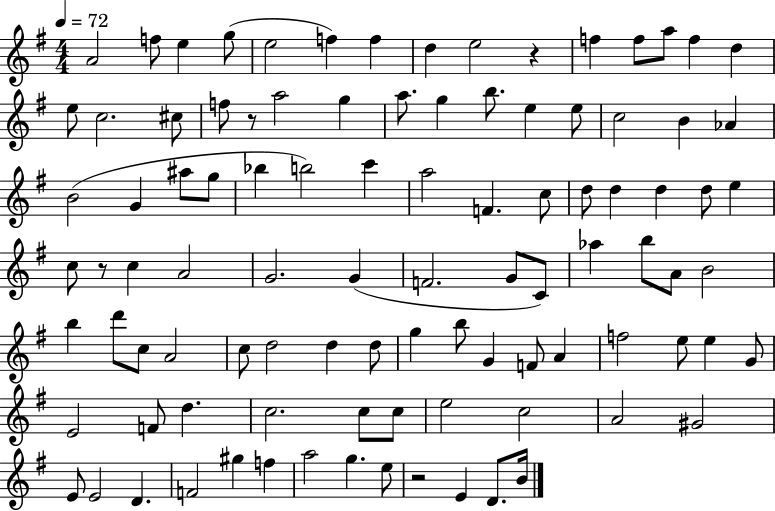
A4/h F5/e E5/q G5/e E5/h F5/q F5/q D5/q E5/h R/q F5/q F5/e A5/e F5/q D5/q E5/e C5/h. C#5/e F5/e R/e A5/h G5/q A5/e. G5/q B5/e. E5/q E5/e C5/h B4/q Ab4/q B4/h G4/q A#5/e G5/e Bb5/q B5/h C6/q A5/h F4/q. C5/e D5/e D5/q D5/q D5/e E5/q C5/e R/e C5/q A4/h G4/h. G4/q F4/h. G4/e C4/e Ab5/q B5/e A4/e B4/h B5/q D6/e C5/e A4/h C5/e D5/h D5/q D5/e G5/q B5/e G4/q F4/e A4/q F5/h E5/e E5/q G4/e E4/h F4/e D5/q. C5/h. C5/e C5/e E5/h C5/h A4/h G#4/h E4/e E4/h D4/q. F4/h G#5/q F5/q A5/h G5/q. E5/e R/h E4/q D4/e. B4/s